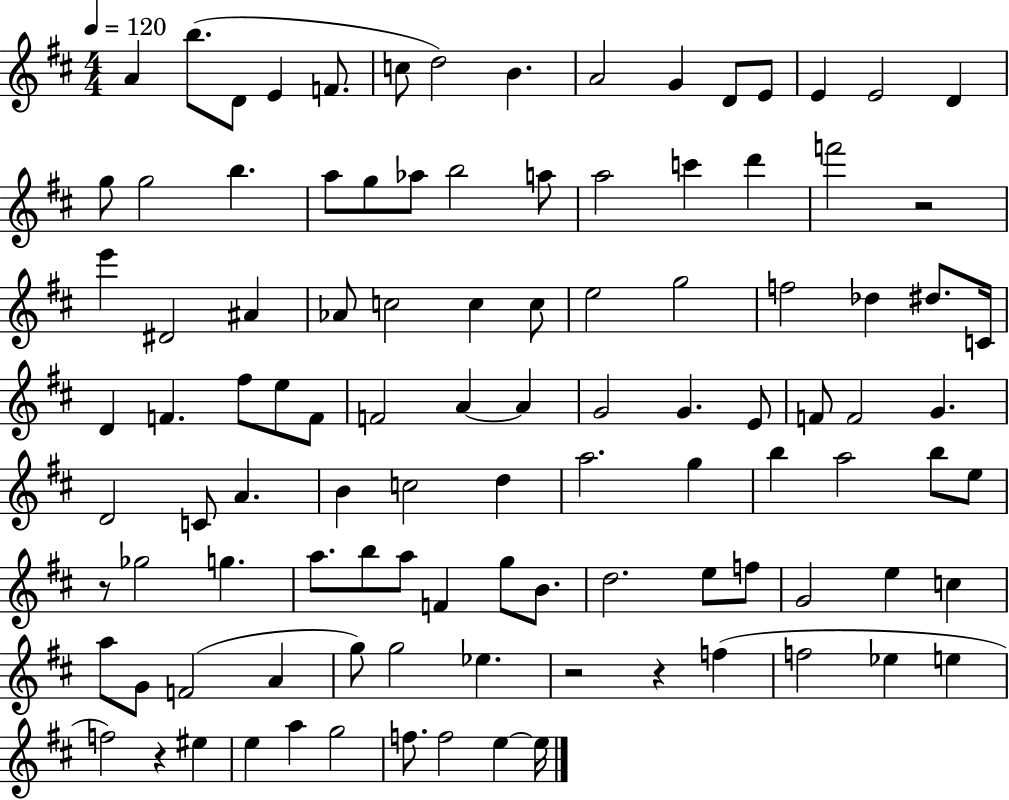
A4/q B5/e. D4/e E4/q F4/e. C5/e D5/h B4/q. A4/h G4/q D4/e E4/e E4/q E4/h D4/q G5/e G5/h B5/q. A5/e G5/e Ab5/e B5/h A5/e A5/h C6/q D6/q F6/h R/h E6/q D#4/h A#4/q Ab4/e C5/h C5/q C5/e E5/h G5/h F5/h Db5/q D#5/e. C4/s D4/q F4/q. F#5/e E5/e F4/e F4/h A4/q A4/q G4/h G4/q. E4/e F4/e F4/h G4/q. D4/h C4/e A4/q. B4/q C5/h D5/q A5/h. G5/q B5/q A5/h B5/e E5/e R/e Gb5/h G5/q. A5/e. B5/e A5/e F4/q G5/e B4/e. D5/h. E5/e F5/e G4/h E5/q C5/q A5/e G4/e F4/h A4/q G5/e G5/h Eb5/q. R/h R/q F5/q F5/h Eb5/q E5/q F5/h R/q E#5/q E5/q A5/q G5/h F5/e. F5/h E5/q E5/s